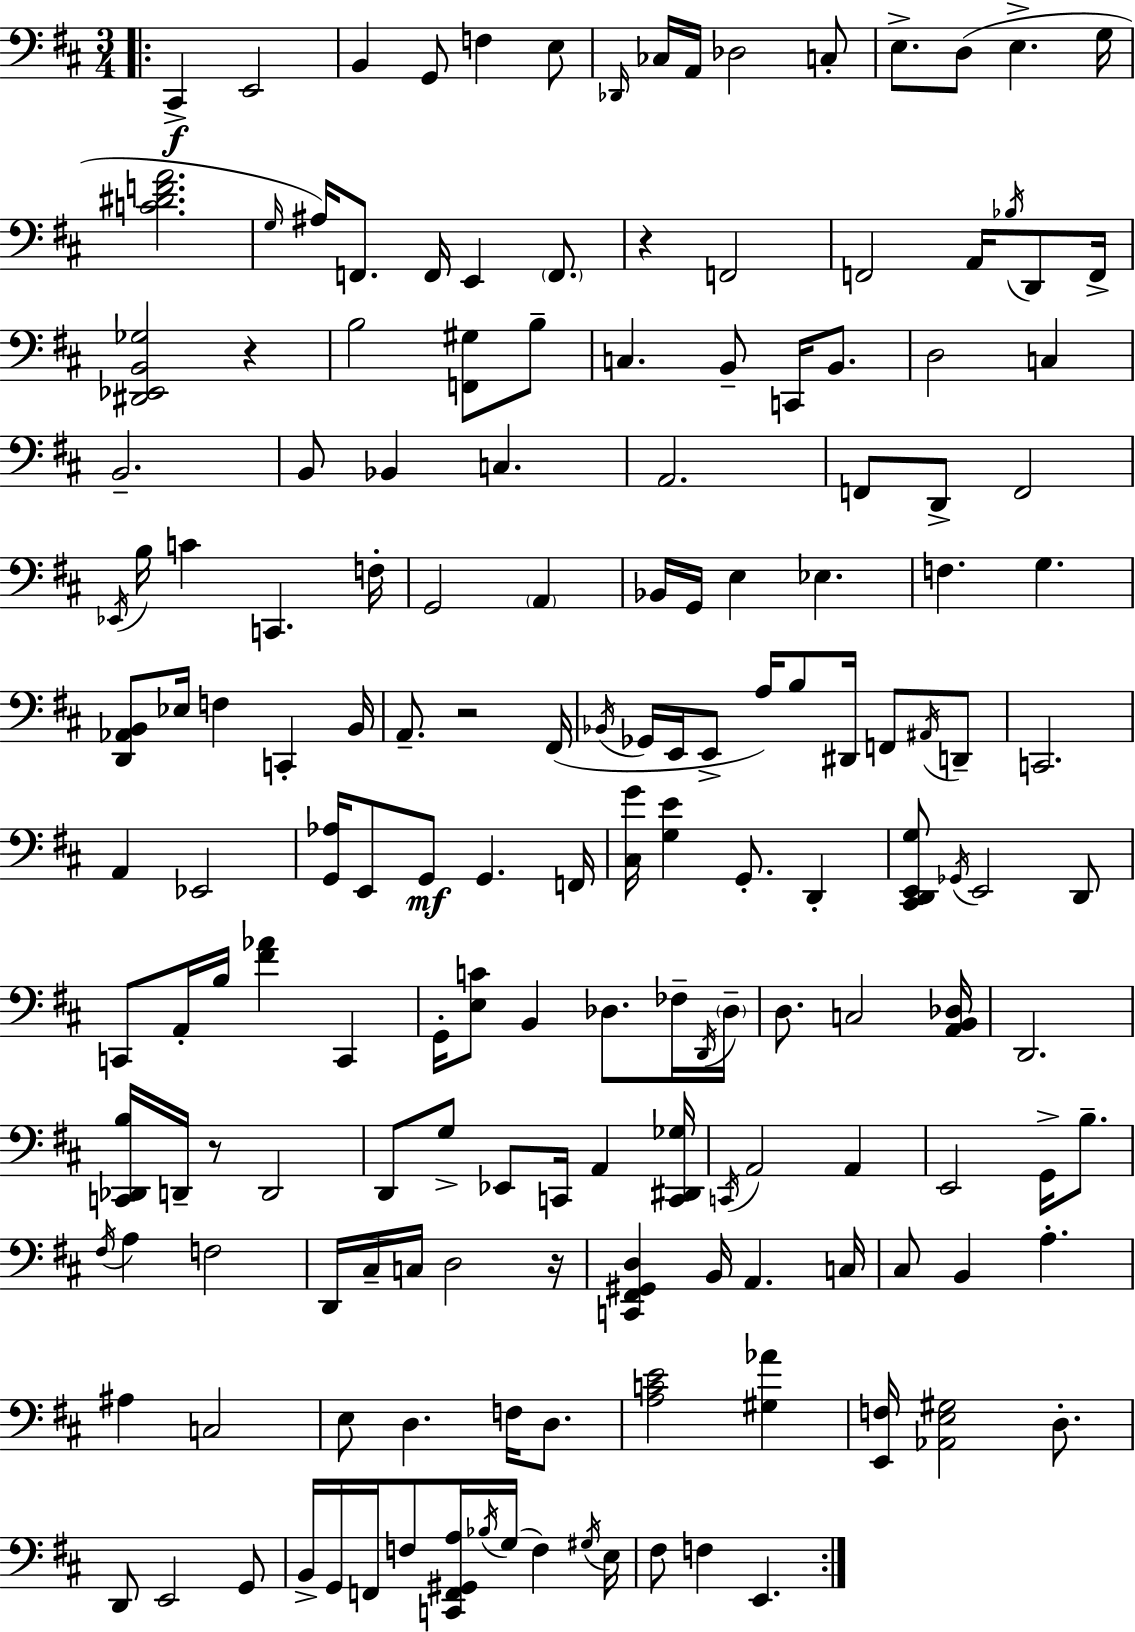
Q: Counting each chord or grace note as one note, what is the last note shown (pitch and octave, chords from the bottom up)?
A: E2